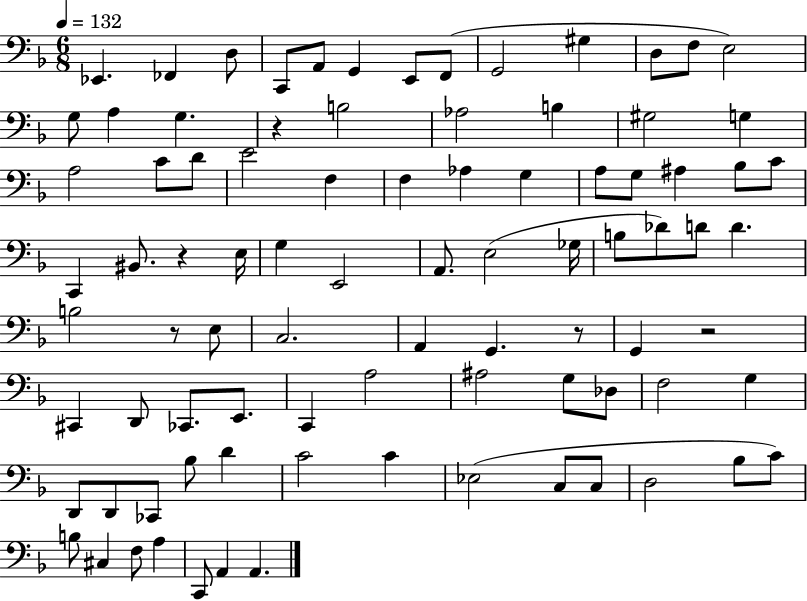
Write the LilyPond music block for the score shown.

{
  \clef bass
  \numericTimeSignature
  \time 6/8
  \key f \major
  \tempo 4 = 132
  ees,4. fes,4 d8 | c,8 a,8 g,4 e,8 f,8( | g,2 gis4 | d8 f8 e2) | \break g8 a4 g4. | r4 b2 | aes2 b4 | gis2 g4 | \break a2 c'8 d'8 | e'2 f4 | f4 aes4 g4 | a8 g8 ais4 bes8 c'8 | \break c,4 bis,8. r4 e16 | g4 e,2 | a,8. e2( ges16 | b8 des'8) d'8 d'4. | \break b2 r8 e8 | c2. | a,4 g,4. r8 | g,4 r2 | \break cis,4 d,8 ces,8. e,8. | c,4 a2 | ais2 g8 des8 | f2 g4 | \break d,8 d,8 ces,8 bes8 d'4 | c'2 c'4 | ees2( c8 c8 | d2 bes8 c'8) | \break b8 cis4 f8 a4 | c,8 a,4 a,4. | \bar "|."
}